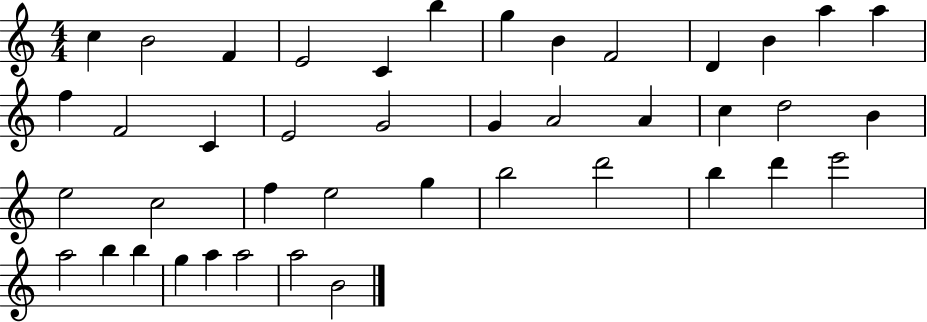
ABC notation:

X:1
T:
M:4/4
L:1/8
K:C
c2 B4 F2 | E4 C2 b2 | g2 B2 F4 | D2 B2 a2 a2 |
f2 F4 C2 | E4 G4 | G2 A4 A2 | c2 d4 B2 |
e4 c4 | f2 e4 g2 | b4 d'4 | b2 d'2 e'4 |
a4 b2 b2 | g2 a2 a4 | a4 B4 |]